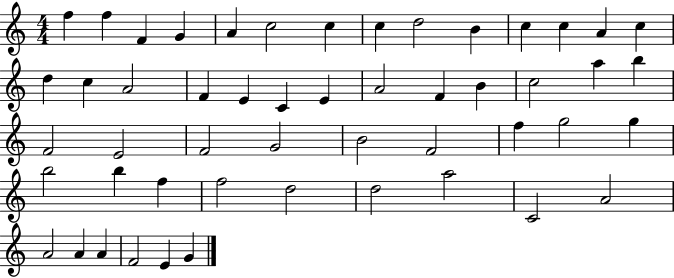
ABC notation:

X:1
T:
M:4/4
L:1/8
K:C
f2 f2 F2 G2 | A2 c4 c2 | c2 d4 B2 | c2 c2 A2 c2 |
d2 c2 A4 | F2 E2 C2 E2 | A4 F2 B2 | c4 a2 b2 |
F4 E4 | F4 G4 | B4 F4 | f2 g4 g2 |
b4 b2 f2 | f4 d4 | d4 a4 | C4 A4 |
A4 A2 A2 | F4 E2 G2 |]